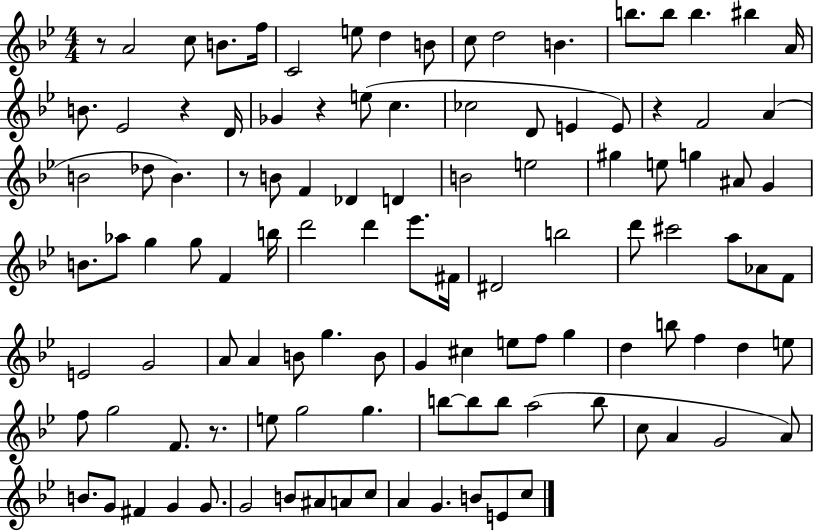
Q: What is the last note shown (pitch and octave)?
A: C5